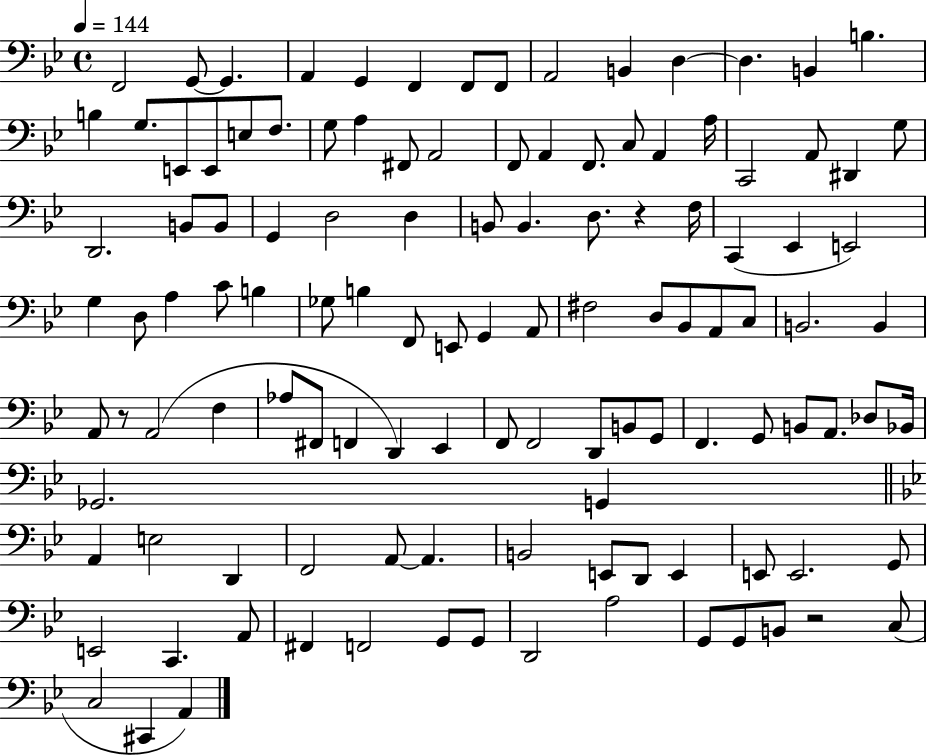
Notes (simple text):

F2/h G2/e G2/q. A2/q G2/q F2/q F2/e F2/e A2/h B2/q D3/q D3/q. B2/q B3/q. B3/q G3/e. E2/e E2/e E3/e F3/e. G3/e A3/q F#2/e A2/h F2/e A2/q F2/e. C3/e A2/q A3/s C2/h A2/e D#2/q G3/e D2/h. B2/e B2/e G2/q D3/h D3/q B2/e B2/q. D3/e. R/q F3/s C2/q Eb2/q E2/h G3/q D3/e A3/q C4/e B3/q Gb3/e B3/q F2/e E2/e G2/q A2/e F#3/h D3/e Bb2/e A2/e C3/e B2/h. B2/q A2/e R/e A2/h F3/q Ab3/e F#2/e F2/q D2/q Eb2/q F2/e F2/h D2/e B2/e G2/e F2/q. G2/e B2/e A2/e. Db3/e Bb2/s Gb2/h. G2/q A2/q E3/h D2/q F2/h A2/e A2/q. B2/h E2/e D2/e E2/q E2/e E2/h. G2/e E2/h C2/q. A2/e F#2/q F2/h G2/e G2/e D2/h A3/h G2/e G2/e B2/e R/h C3/e C3/h C#2/q A2/q